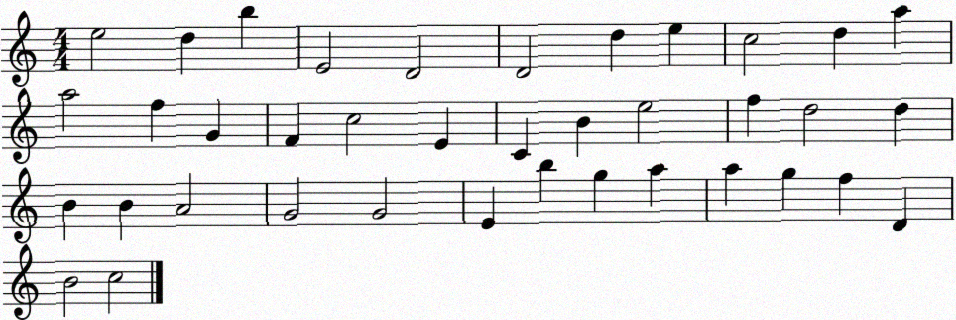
X:1
T:
M:4/4
L:1/8
K:C
e4 d2 b2 | E4 D4 | D4 d2 e2 | c4 d2 a2 |
a4 f2 G2 | F2 c4 E2 | C2 B2 e4 | f2 d4 d2 |
B2 B2 A4 | G4 G4 | E2 b2 g2 a2 | a2 g2 f2 D2 |
B4 c4 |]